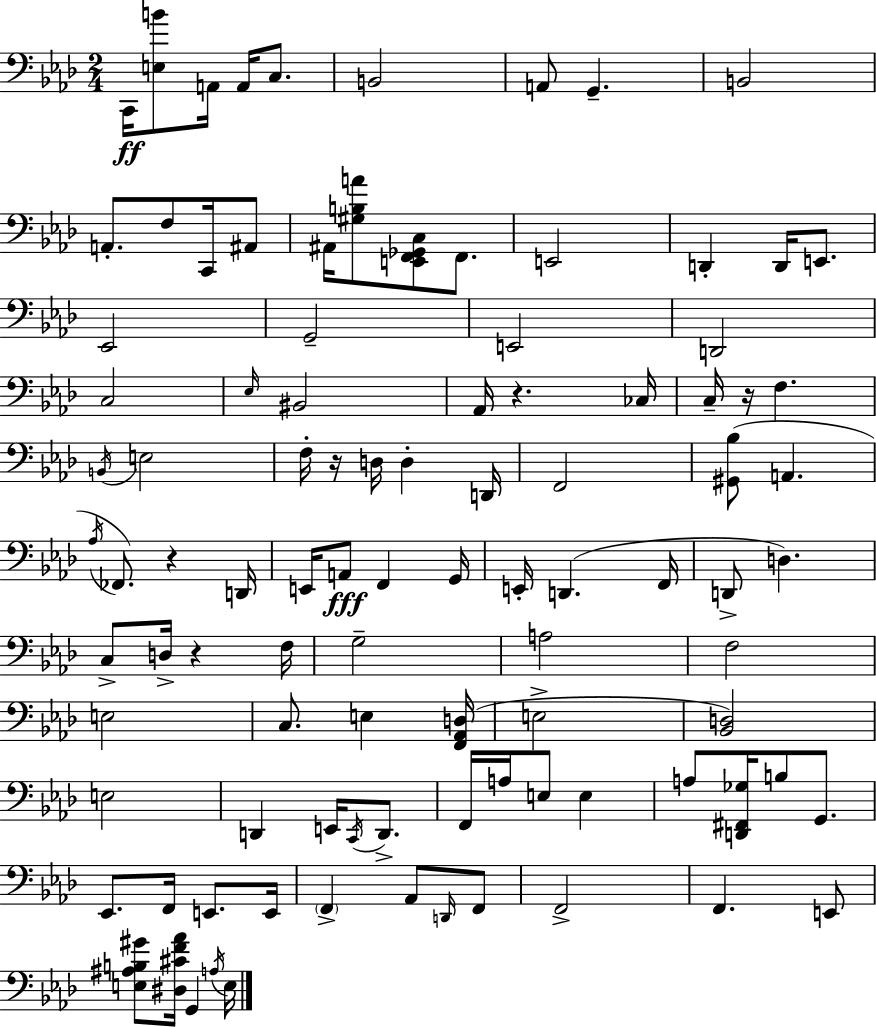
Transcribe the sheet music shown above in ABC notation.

X:1
T:
M:2/4
L:1/8
K:Ab clef=bass
!ff!C,,/2 [=E,=B] =A,,/2 =A,,/2 C,3/2 | =B,,4 | =A,, !tenuto!G,,3 | =B,,4 |
.=A,,3/2 F, C,,/2 ^A,, | ^A,,/2 [^G,=B,=A] [=E,,F,,_G,,C,] F,,3/2 | =E,,4 | .=D,,2 =D,,/2 =E,,3/2 |
E,,4 | !tenuto!G,,4 | =E,,4 | =D,,4 |
C,4 | {E,/2} ^B,,4 | A,,/2 z3 _C,/2 | !tenuto!C,/2 z/2 F,3 |
{/=B,,/2} =E,4 | .F,/2 z/2 =D,/2 .=D,2 =D,,/2 | F,,4 | ([^G,,B,] =A,,3 |
{/A,/2} _F,,3/2) z2 =D,,/2 | =E,,/2 !fff!=A,, F,,2 G,,/2 | .=E,,/2 (=D,,3 F,,/2 | !accent!=D,, =D,3) |
!accent!C, !accent!=D,/2 z2 F,/2 | !tenuto!G,4 | =A,4 | F,4 |
=E,4 | C,3/2 =E,2 ([F,,A,,=D,]/2 | !accent!=E,4 | [B,,=D,]4) |
=E,4 | =D,,2 =E,,/2 {/C,,/2} !accent!=D,,3/2 | F,,/2 =A,/2 =E, =E,2 | =A, [=D,,^F,,_G,]/2 =B, =G,,3/2 |
E,,3/2 F,,/2 =E,,3/2 =E,,/2 | !accent!F,,2 A,, {=D,,/2} F,, | !accent!F,,4 | F,,3 =E,, |
[=E,^A,=B,^G] [^D,^CF_A]/2 =G,,2 {/=A,/2} =E,/2 |]